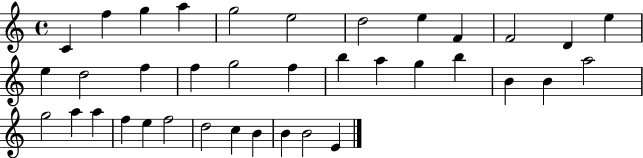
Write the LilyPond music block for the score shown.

{
  \clef treble
  \time 4/4
  \defaultTimeSignature
  \key c \major
  c'4 f''4 g''4 a''4 | g''2 e''2 | d''2 e''4 f'4 | f'2 d'4 e''4 | \break e''4 d''2 f''4 | f''4 g''2 f''4 | b''4 a''4 g''4 b''4 | b'4 b'4 a''2 | \break g''2 a''4 a''4 | f''4 e''4 f''2 | d''2 c''4 b'4 | b'4 b'2 e'4 | \break \bar "|."
}